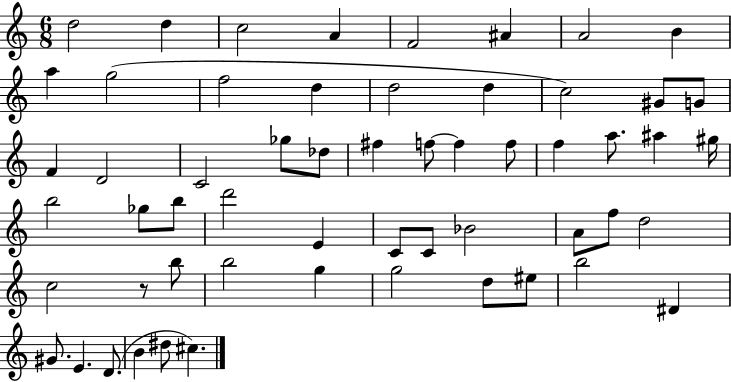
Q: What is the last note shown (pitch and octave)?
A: C#5